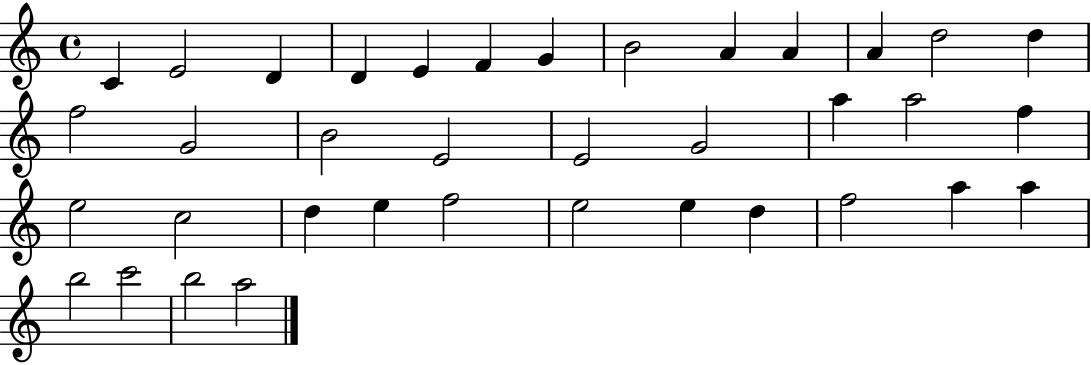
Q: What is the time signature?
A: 4/4